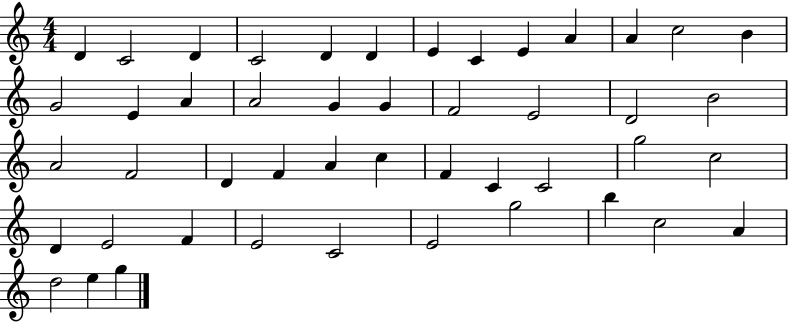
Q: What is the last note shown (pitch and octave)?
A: G5